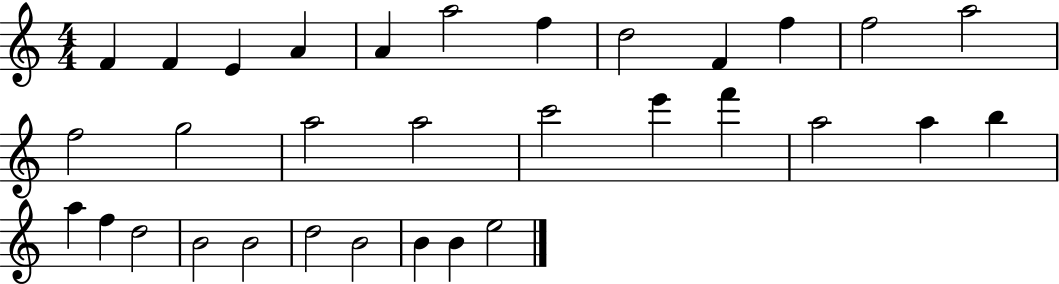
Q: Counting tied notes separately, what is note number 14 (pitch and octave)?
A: G5